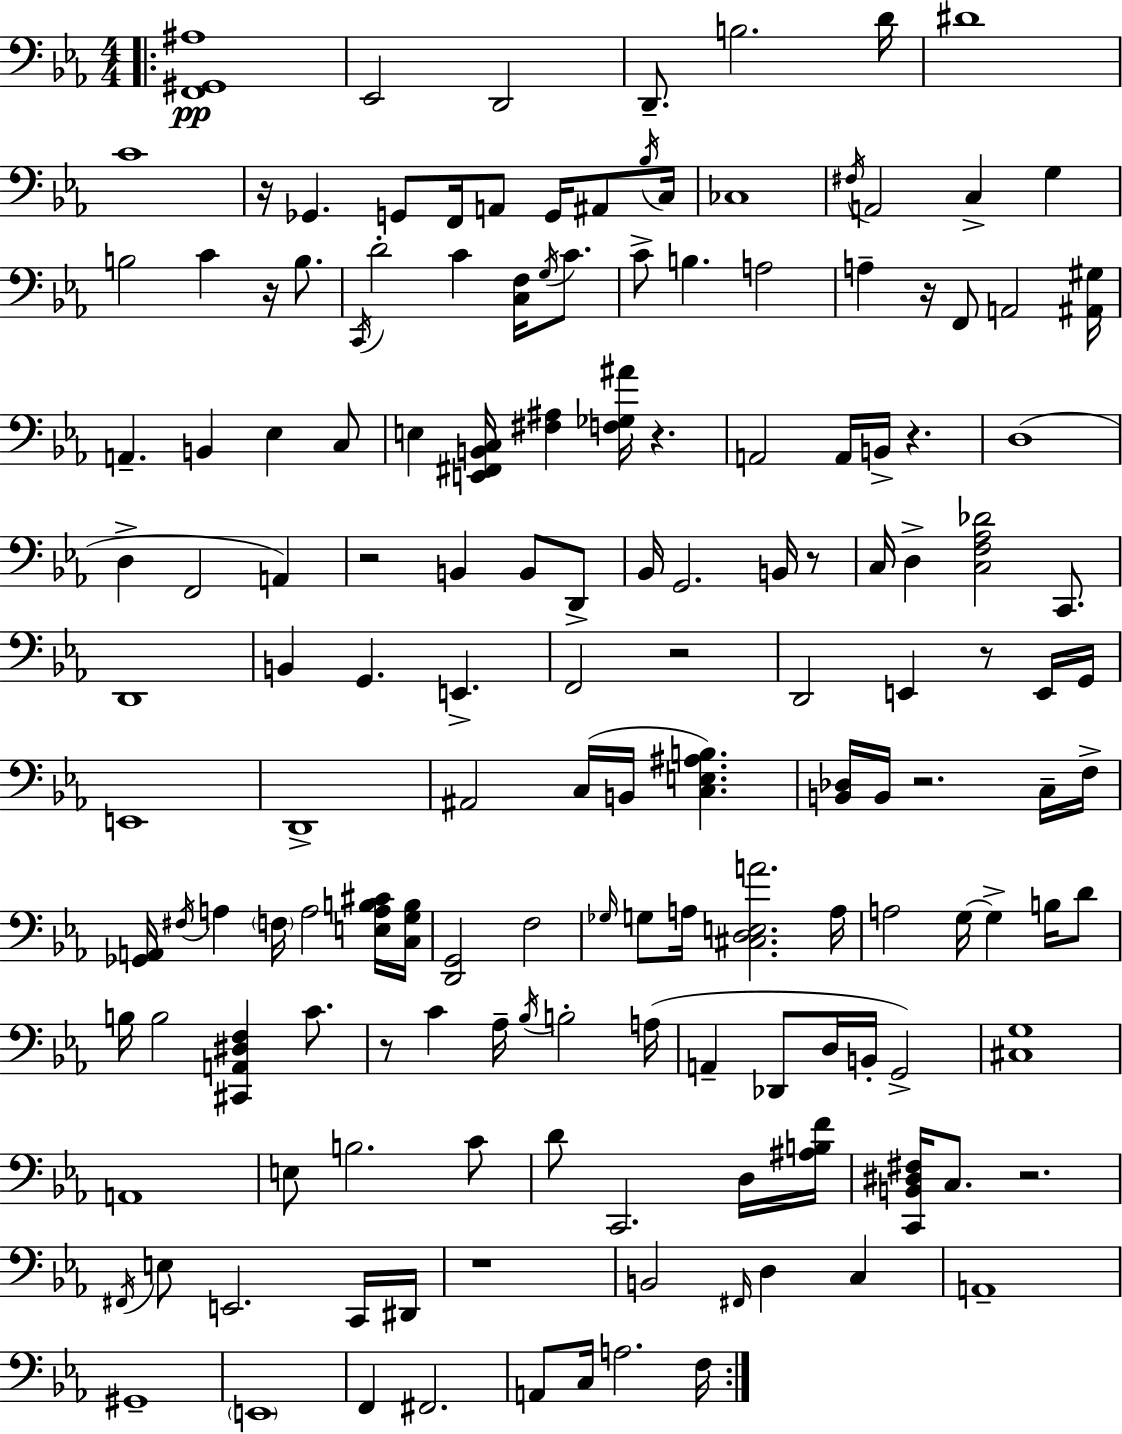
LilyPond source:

{
  \clef bass
  \numericTimeSignature
  \time 4/4
  \key c \minor
  \repeat volta 2 { \bar ".|:" <f, gis, ais>1\pp | ees,2 d,2 | d,8.-- b2. d'16 | dis'1 | \break c'1 | r16 ges,4. g,8 f,16 a,8 g,16 ais,8 \acciaccatura { bes16 } c16 | ces1 | \acciaccatura { fis16 } a,2 c4-> g4 | \break b2 c'4 r16 b8. | \acciaccatura { c,16 } d'2-. c'4 <c f>16 \acciaccatura { g16 } c'8. | c'8-> b4. a2 | a4-- r16 f,8 a,2 <ais, gis>16 | \break a,4.-- b,4 ees4 c8 | e4 <e, fis, b, c>16 <fis ais>4 <f ges ais'>16 r4. | a,2 a,16 b,16-> r4. | d1( | \break d4-> f,2 a,4) | r2 b,4 b,8 d,8-> | bes,16 g,2. b,16 r8 | c16 d4-> <c f aes des'>2 c,8. | \break d,1 | b,4 g,4. e,4.-> | f,2 r2 | d,2 e,4 r8 e,16 g,16 | \break e,1 | d,1-> | ais,2 c16( b,16 <c e ais b>4.) | <b, des>16 b,16 r2. c16-- f16-> | \break <ges, a,>16 \acciaccatura { fis16 } a4 \parenthesize f16 a2 <e a b cis'>16 <c g b>16 | <d, g,>2 f2 | \grace { ges16 } g8 a16 <cis d e a'>2. a16 | a2 g16~ g4-> b16 d'8 | \break b16 b2 <cis, a, dis f>4 c'8. | r8 c'4 aes16-- \acciaccatura { bes16 } b2-. a16( | a,4-- des,8 d16 b,16-. g,2->) | <cis g>1 | \break a,1 | e8 b2. c'8 | d'8 c,2. d16 <ais b f'>16 | <c, b, dis fis>16 c8. r2. | \break \acciaccatura { fis,16 } e8 e,2. c,16 dis,16 | r1 | b,2 \grace { fis,16 } d4 c4 | a,1-- | \break gis,1-- | \parenthesize e,1 | f,4 fis,2. | a,8 c16 a2. f16 | \break }
}